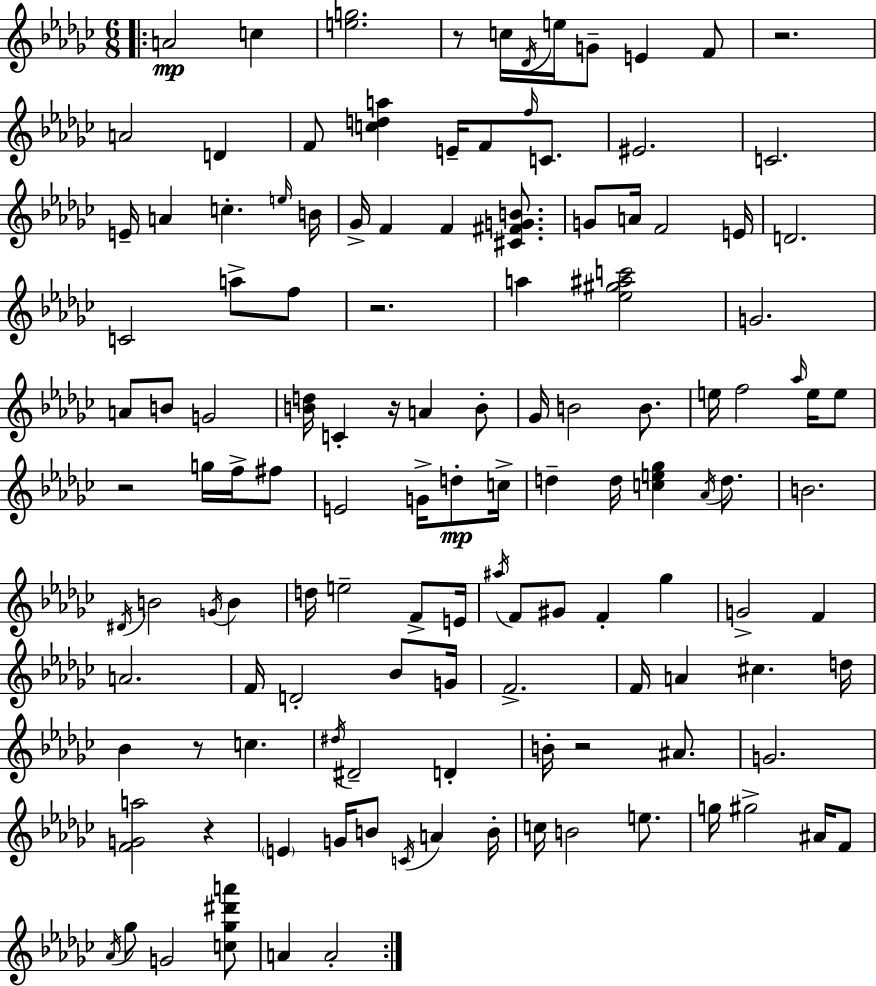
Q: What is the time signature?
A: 6/8